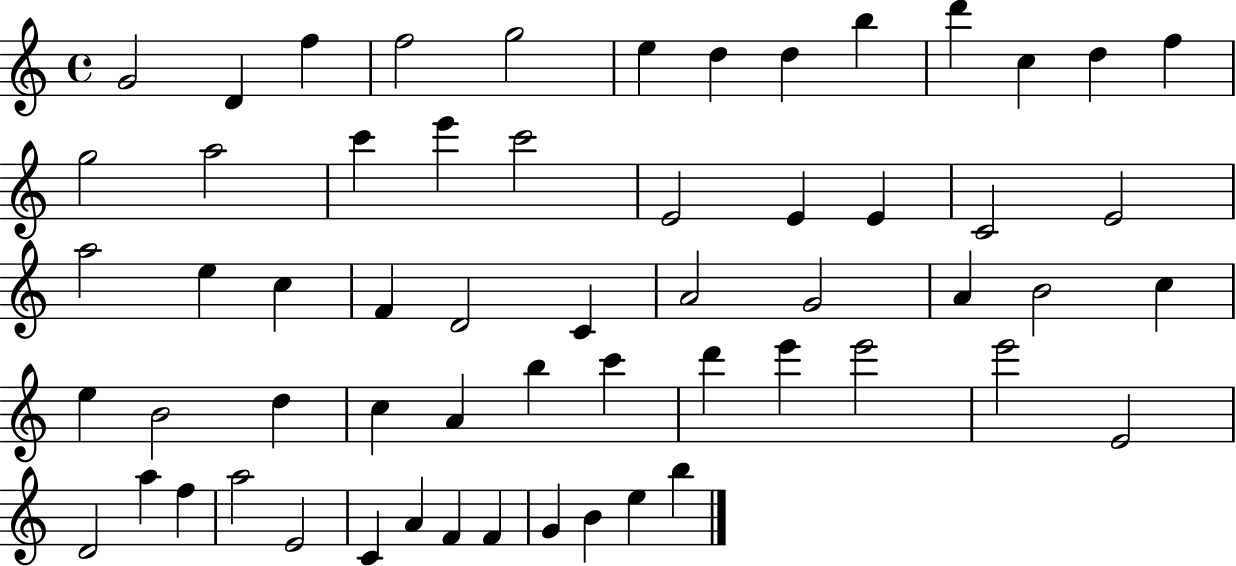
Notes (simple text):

G4/h D4/q F5/q F5/h G5/h E5/q D5/q D5/q B5/q D6/q C5/q D5/q F5/q G5/h A5/h C6/q E6/q C6/h E4/h E4/q E4/q C4/h E4/h A5/h E5/q C5/q F4/q D4/h C4/q A4/h G4/h A4/q B4/h C5/q E5/q B4/h D5/q C5/q A4/q B5/q C6/q D6/q E6/q E6/h E6/h E4/h D4/h A5/q F5/q A5/h E4/h C4/q A4/q F4/q F4/q G4/q B4/q E5/q B5/q